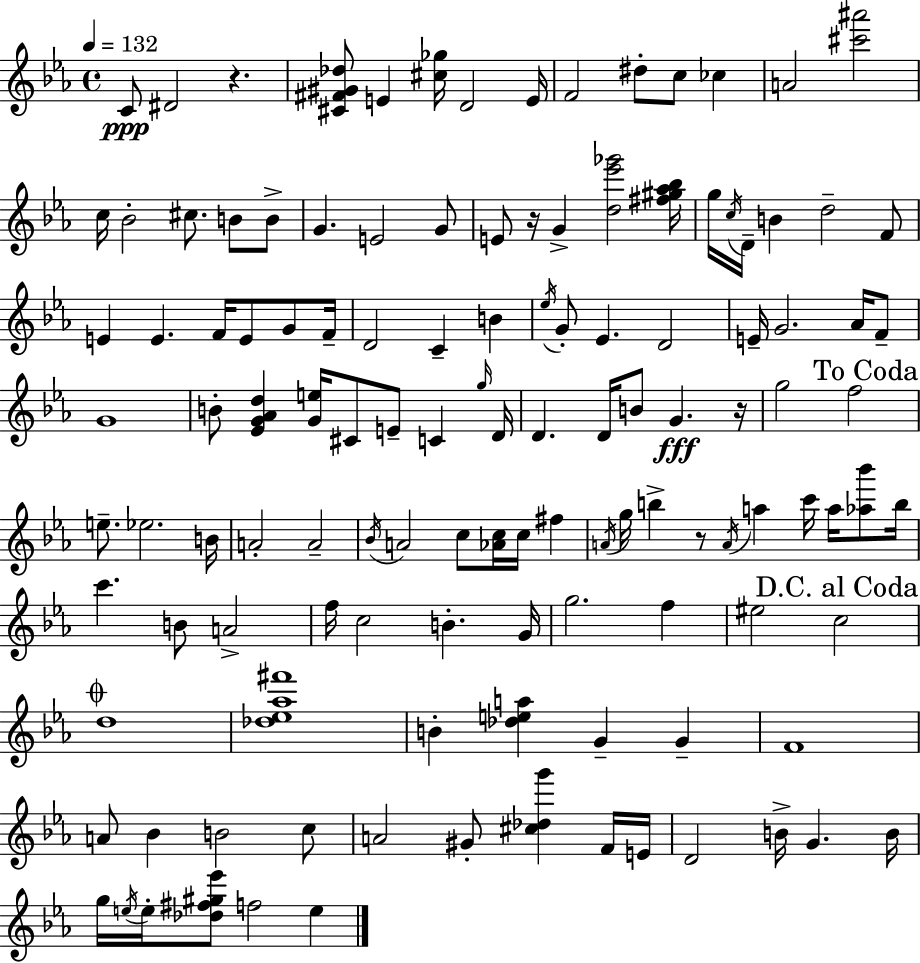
{
  \clef treble
  \time 4/4
  \defaultTimeSignature
  \key c \minor
  \tempo 4 = 132
  c'8\ppp dis'2 r4. | <cis' fis' gis' des''>8 e'4 <cis'' ges''>16 d'2 e'16 | f'2 dis''8-. c''8 ces''4 | a'2 <cis''' ais'''>2 | \break c''16 bes'2-. cis''8. b'8 b'8-> | g'4. e'2 g'8 | e'8 r16 g'4-> <d'' ees''' ges'''>2 <fis'' gis'' aes'' bes''>16 | g''16 \acciaccatura { c''16 } d'16-- b'4 d''2-- f'8 | \break e'4 e'4. f'16 e'8 g'8 f'16-- | d'2 c'4-- b'4 | \acciaccatura { ees''16 } g'8-. ees'4. d'2 | e'16-- g'2. aes'16 f'8-- | \break g'1 | b'8-. <ees' g' aes' d''>4 <g' e''>16 cis'8 e'8-- c'4 \grace { g''16 } d'16 | d'4. d'16 b'8 g'4.\fff r16 | g''2 f''2 | \break \once \override Score.RehearsalMark.break-visibility = #begin-of-line-invisible \once \override Score.RehearsalMark.self-alignment-X = #RIGHT \mark "To Coda" e''8.-- ees''2. b'16 | a'2-. a'2-- | \acciaccatura { bes'16 } a'2 c''8 <aes' c''>16 c''16 fis''4 | \acciaccatura { a'16 } g''16 b''4-> r8 \acciaccatura { a'16 } a''4 c'''16 a''16 <aes'' bes'''>8 b''16 | \break c'''4. b'8 a'2-> | f''16 c''2 b'4.-. g'16 | g''2. f''4 | eis''2 c''2 | \break \once \override Score.RehearsalMark.break-visibility = #begin-of-line-invisible \once \override Score.RehearsalMark.self-alignment-X = #RIGHT \mark "D.C. al Coda" <>^\markup { \musicglyph "scripts.coda" } d''1 | <des'' ees'' aes'' fis'''>1 | b'4-. <des'' e'' a''>4 g'4-- g'4-- | f'1 | \break a'8 bes'4 b'2 c''8 | a'2 gis'8-. <cis'' des'' g'''>4 f'16 e'16 | d'2 b'16-> g'4. b'16 | g''16 \acciaccatura { e''16 } e''16-. <des'' fis'' gis'' ees'''>8 f''2 e''4 | \break \bar "|."
}